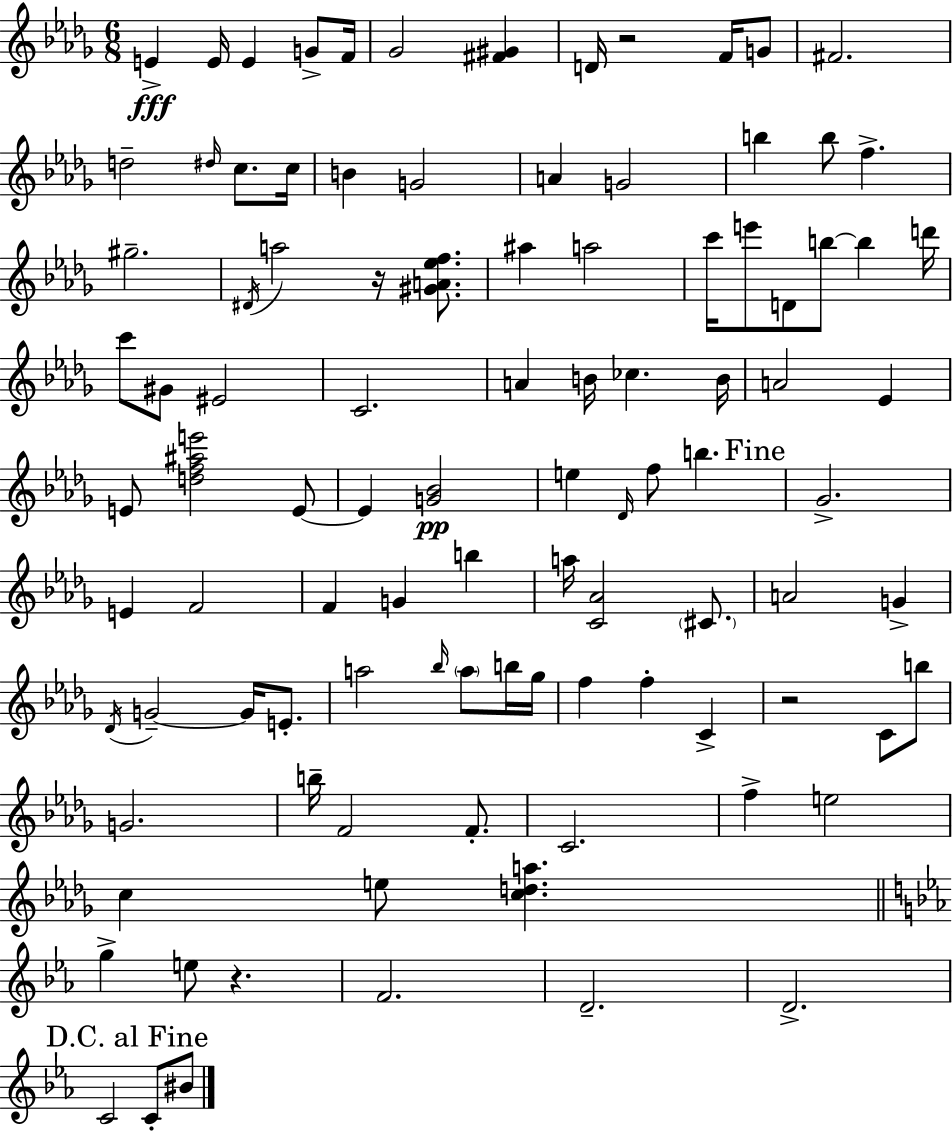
E4/q E4/s E4/q G4/e F4/s Gb4/h [F#4,G#4]/q D4/s R/h F4/s G4/e F#4/h. D5/h {D#5/s} C5/e. C5/s B4/q G4/h A4/q G4/h B5/q B5/e F5/q. G#5/h. {D#4/s} A5/h R/s [G#4,A4,Eb5,F5]/e. A#5/q A5/h C6/s E6/e D4/e B5/e B5/q D6/s C6/e G#4/e E#4/h C4/h. A4/q B4/s Cb5/q. B4/s A4/h Eb4/q E4/e [D5,F5,A#5,E6]/h E4/e E4/q [G4,Bb4]/h E5/q {Db4/s} F5/e B5/q. Gb4/h. E4/q F4/h F4/q G4/q B5/q A5/s [C4,Ab4]/h C#4/e. A4/h G4/q {Db4/s} G4/h G4/s E4/e. A5/h {Bb5/s} A5/e B5/s Gb5/s F5/q F5/q C4/q R/h C4/e B5/e G4/h. B5/s F4/h F4/e. C4/h. F5/q E5/h C5/q E5/e [C5,D5,A5]/q. G5/q E5/e R/q. F4/h. D4/h. D4/h. C4/h C4/e B#4/e